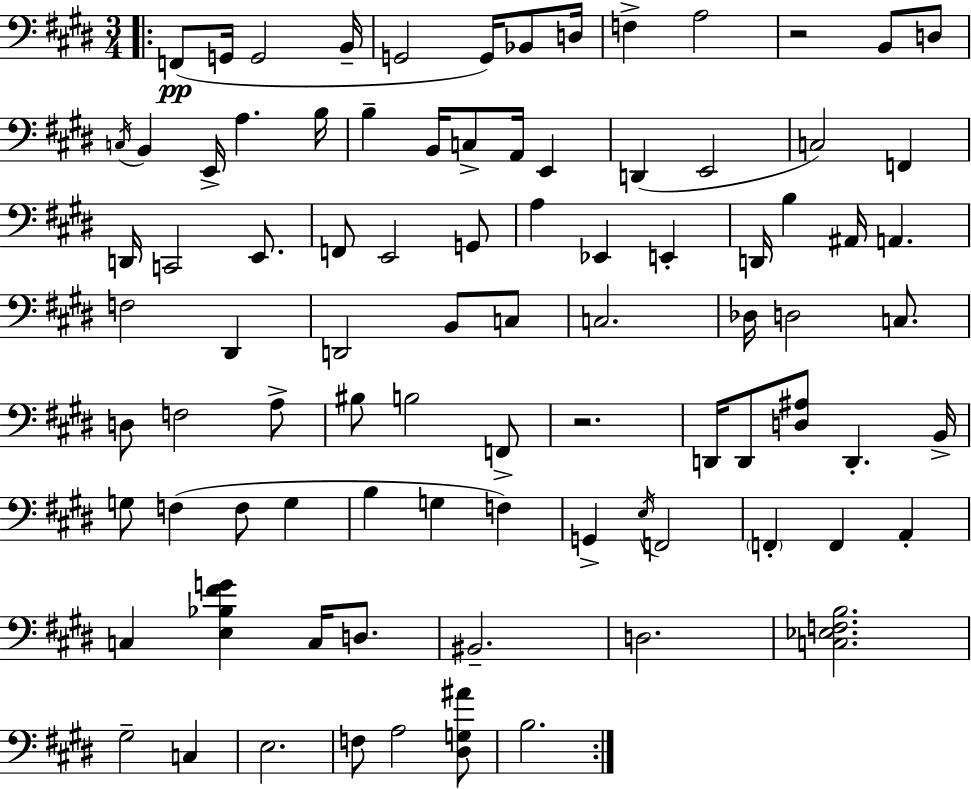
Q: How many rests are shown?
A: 2